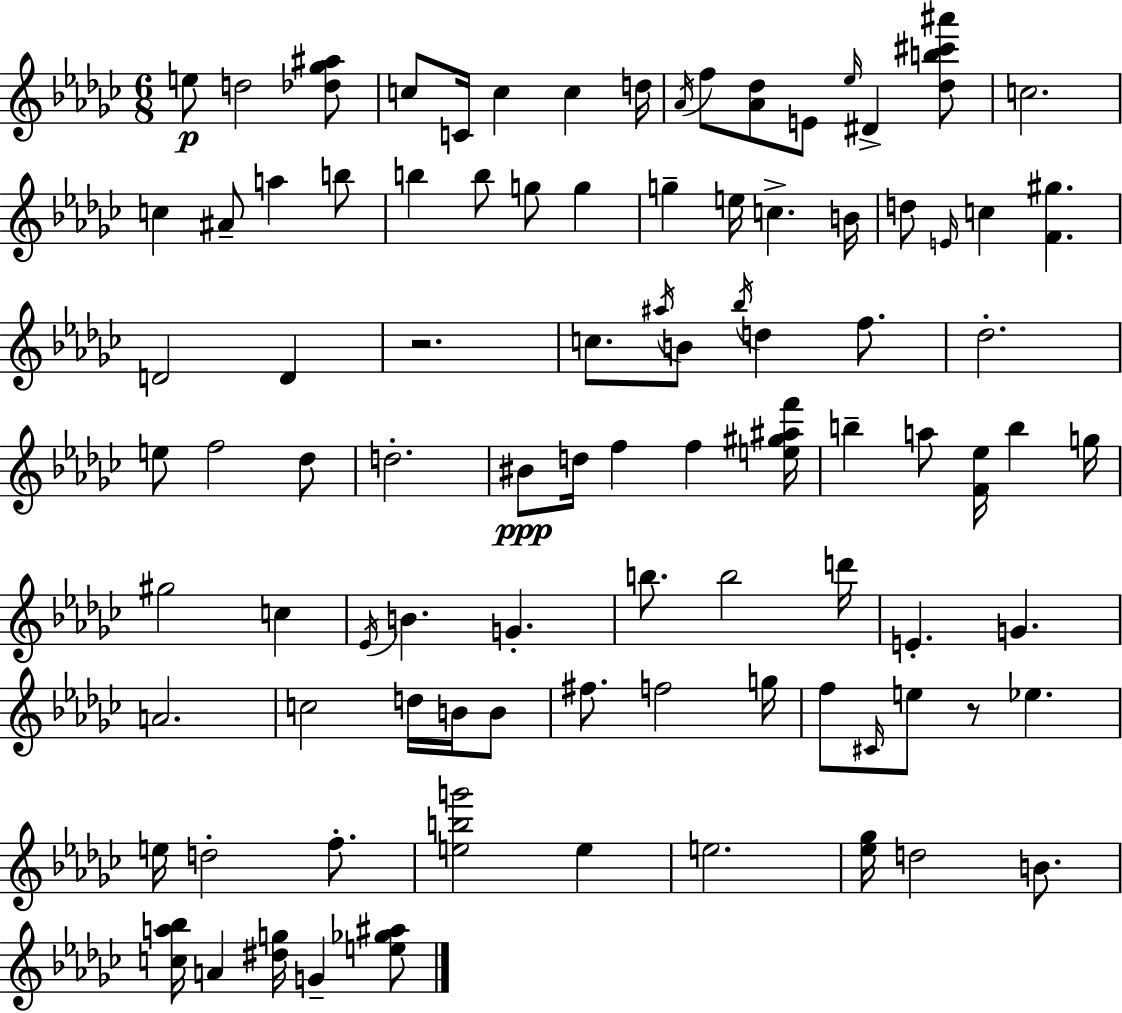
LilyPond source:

{
  \clef treble
  \numericTimeSignature
  \time 6/8
  \key ees \minor
  e''8\p d''2 <des'' ges'' ais''>8 | c''8 c'16 c''4 c''4 d''16 | \acciaccatura { aes'16 } f''8 <aes' des''>8 e'8 \grace { ees''16 } dis'4-> <des'' b'' cis''' ais'''>8 | c''2. | \break c''4 ais'8-- a''4 b''8 | b''4 b''8 g''8 g''4 | g''4-- e''16 c''4.-> b'16 | d''8 \grace { e'16 } c''4 <f' gis''>4. | \break d'2 d'4 | r2. | c''8. \acciaccatura { ais''16 } b'8 \acciaccatura { bes''16 } d''4 f''8. | des''2.-. | \break e''8 f''2 des''8 | d''2.-. | bis'8\ppp d''16 f''4 f''4 <e'' gis'' ais'' f'''>16 | b''4-- a''8 <f' ees''>16 b''4 g''16 | \break gis''2 c''4 | \acciaccatura { ees'16 } b'4. g'4.-. | b''8. b''2 d'''16 | e'4.-. g'4. | \break a'2. | c''2 d''16 b'16 b'8 | fis''8. f''2 g''16 | f''8 \grace { cis'16 } e''8 r8 ees''4. | \break e''16 d''2-. f''8.-. | <e'' b'' g'''>2 e''4 | e''2. | <ees'' ges''>16 d''2 b'8. | \break <c'' a'' bes''>16 a'4 <dis'' g''>16 g'4-- <e'' ges'' ais''>8 | \bar "|."
}